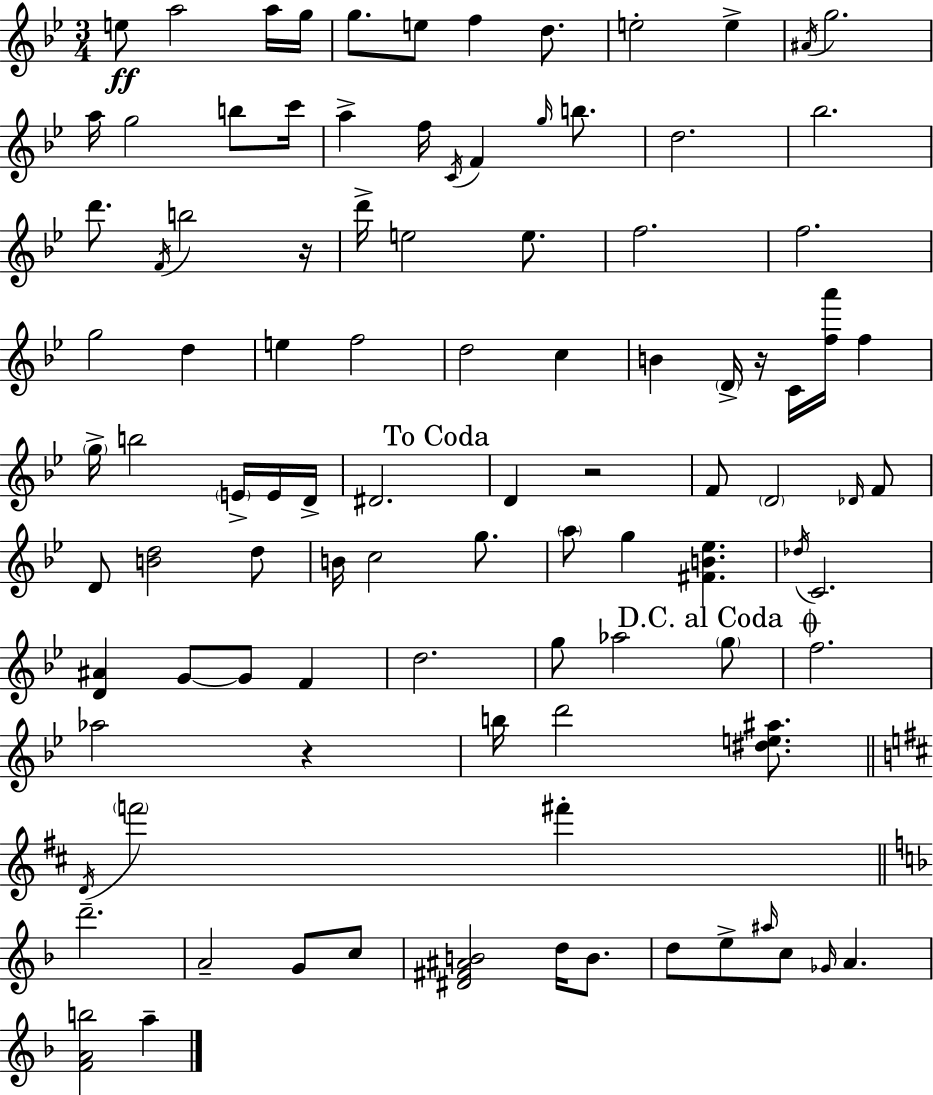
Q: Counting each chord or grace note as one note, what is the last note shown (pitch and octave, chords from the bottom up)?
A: A5